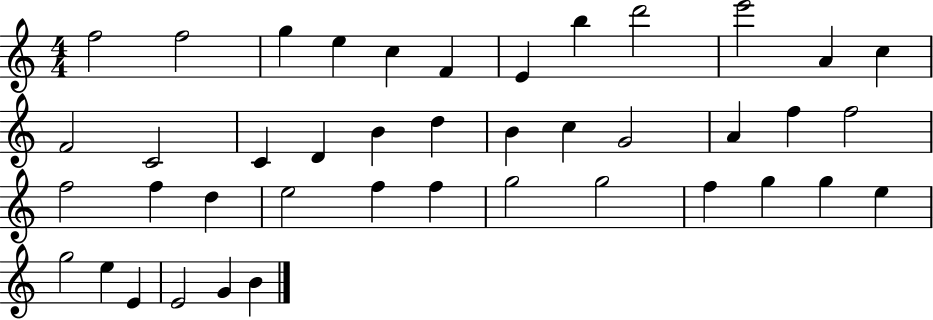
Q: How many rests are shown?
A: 0